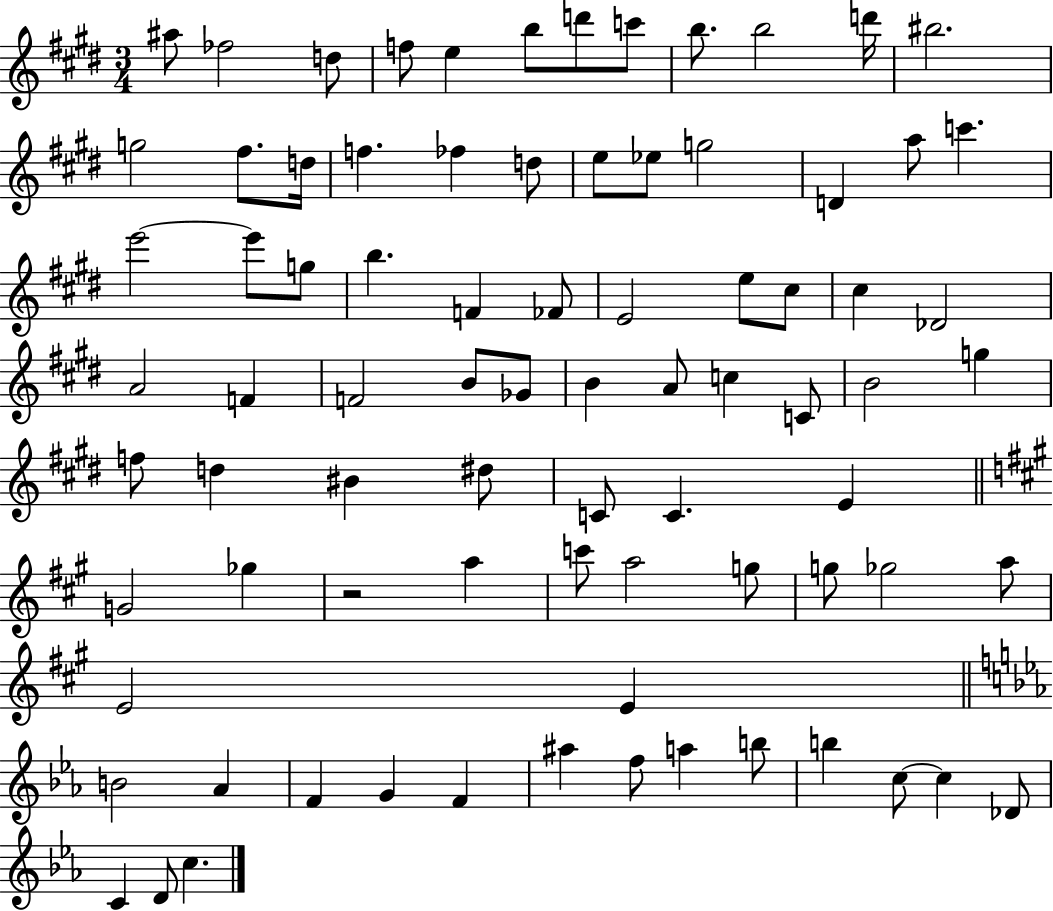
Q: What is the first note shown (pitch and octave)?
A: A#5